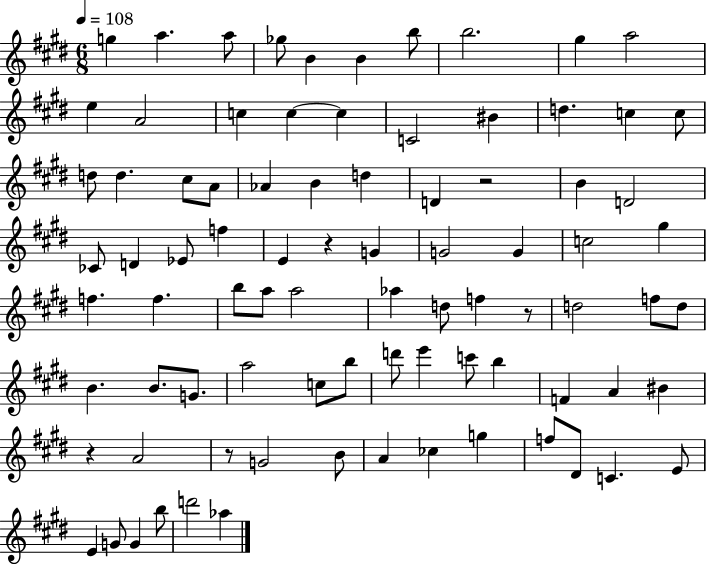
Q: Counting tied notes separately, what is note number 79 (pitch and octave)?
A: D6